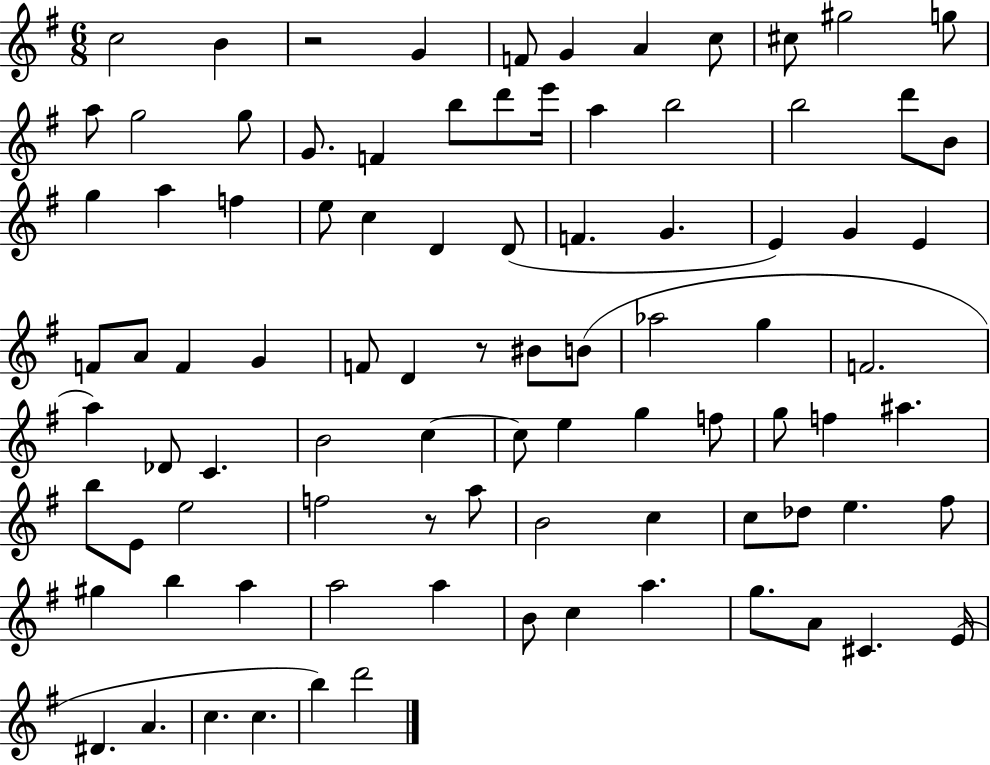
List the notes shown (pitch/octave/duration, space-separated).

C5/h B4/q R/h G4/q F4/e G4/q A4/q C5/e C#5/e G#5/h G5/e A5/e G5/h G5/e G4/e. F4/q B5/e D6/e E6/s A5/q B5/h B5/h D6/e B4/e G5/q A5/q F5/q E5/e C5/q D4/q D4/e F4/q. G4/q. E4/q G4/q E4/q F4/e A4/e F4/q G4/q F4/e D4/q R/e B#4/e B4/e Ab5/h G5/q F4/h. A5/q Db4/e C4/q. B4/h C5/q C5/e E5/q G5/q F5/e G5/e F5/q A#5/q. B5/e E4/e E5/h F5/h R/e A5/e B4/h C5/q C5/e Db5/e E5/q. F#5/e G#5/q B5/q A5/q A5/h A5/q B4/e C5/q A5/q. G5/e. A4/e C#4/q. E4/s D#4/q. A4/q. C5/q. C5/q. B5/q D6/h